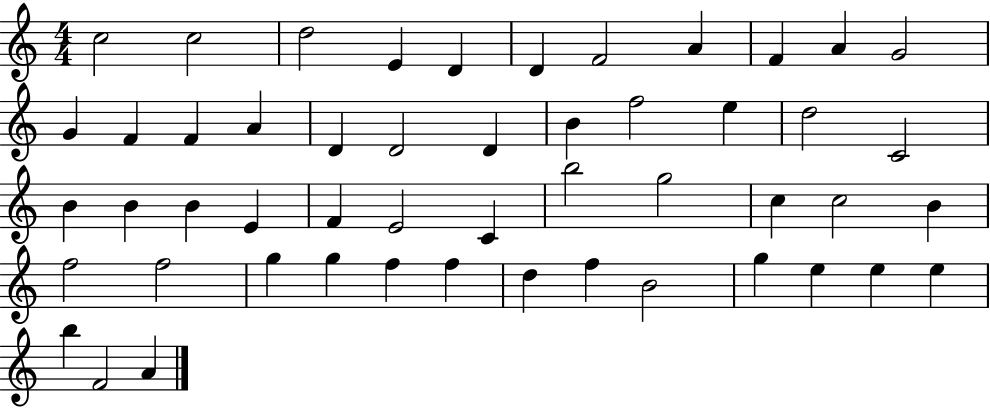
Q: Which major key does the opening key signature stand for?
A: C major